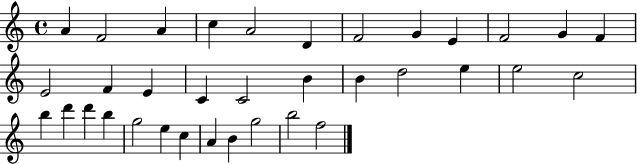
A4/q F4/h A4/q C5/q A4/h D4/q F4/h G4/q E4/q F4/h G4/q F4/q E4/h F4/q E4/q C4/q C4/h B4/q B4/q D5/h E5/q E5/h C5/h B5/q D6/q D6/q B5/q G5/h E5/q C5/q A4/q B4/q G5/h B5/h F5/h